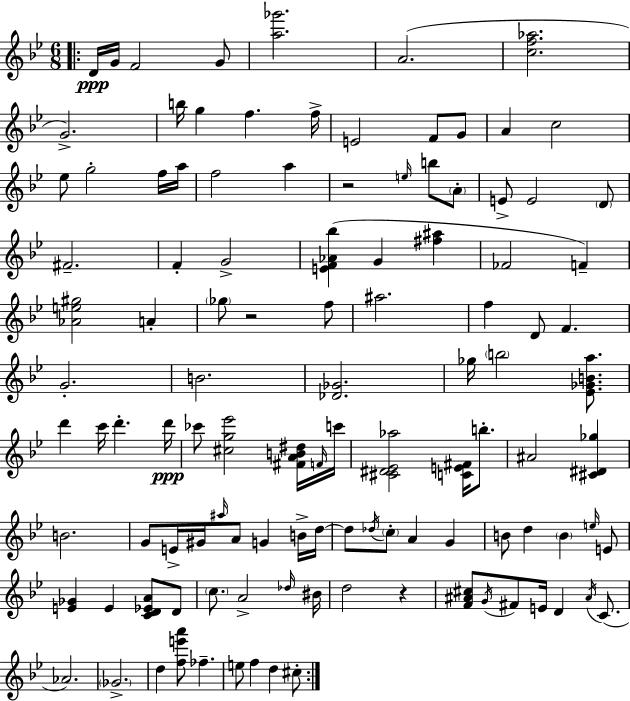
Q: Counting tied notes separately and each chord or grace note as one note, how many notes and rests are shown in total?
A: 112